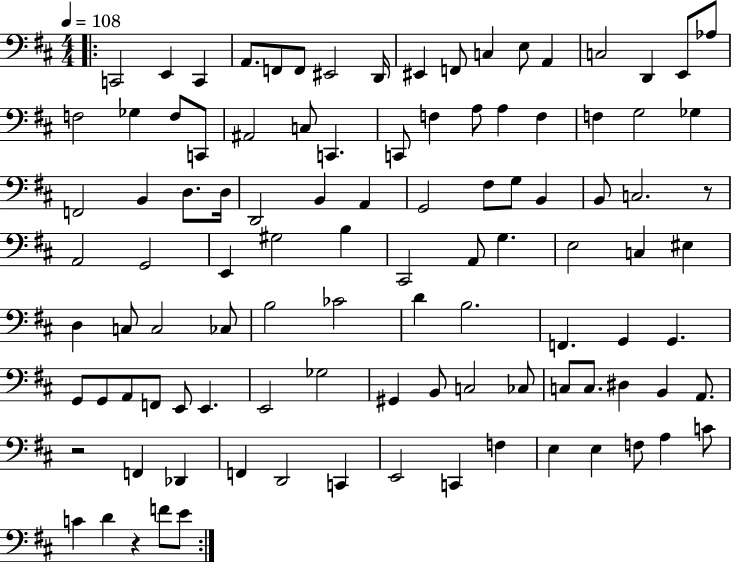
C2/h E2/q C2/q A2/e. F2/e F2/e E#2/h D2/s E#2/q F2/e C3/q E3/e A2/q C3/h D2/q E2/e Ab3/e F3/h Gb3/q F3/e C2/e A#2/h C3/e C2/q. C2/e F3/q A3/e A3/q F3/q F3/q G3/h Gb3/q F2/h B2/q D3/e. D3/s D2/h B2/q A2/q G2/h F#3/e G3/e B2/q B2/e C3/h. R/e A2/h G2/h E2/q G#3/h B3/q C#2/h A2/e G3/q. E3/h C3/q E#3/q D3/q C3/e C3/h Cb3/e B3/h Cb4/h D4/q B3/h. F2/q. G2/q G2/q. G2/e G2/e A2/e F2/e E2/e E2/q. E2/h Gb3/h G#2/q B2/e C3/h Cb3/e C3/e C3/e. D#3/q B2/q A2/e. R/h F2/q Db2/q F2/q D2/h C2/q E2/h C2/q F3/q E3/q E3/q F3/e A3/q C4/e C4/q D4/q R/q F4/e E4/e